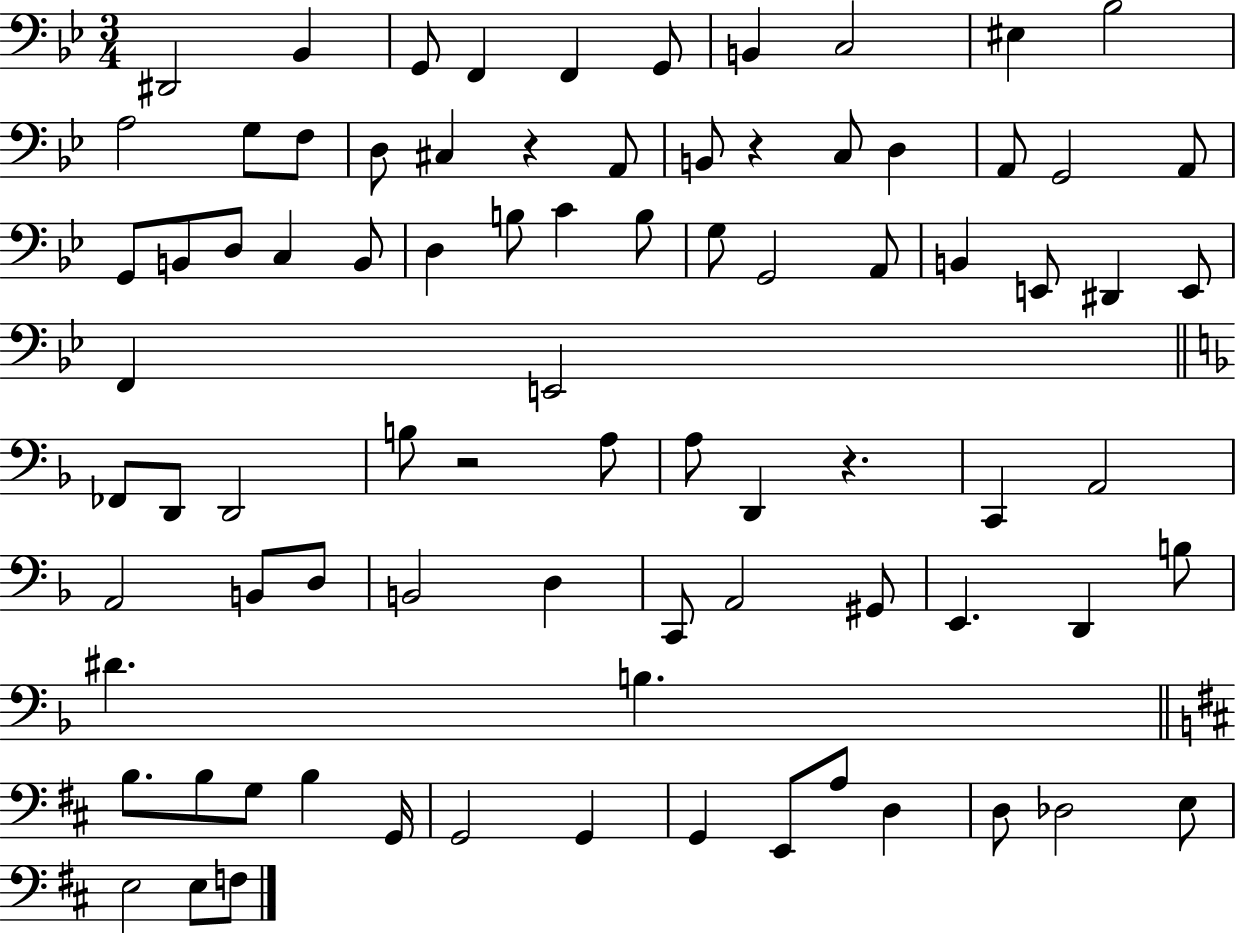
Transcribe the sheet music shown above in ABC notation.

X:1
T:
M:3/4
L:1/8
K:Bb clef=bass
^D,,4 B,,2 | G,, F,,2 F,,2 G,, | =B,,2 C,4 | ^E,2 B,4 |
A,4 G, F, | D, ^C,2 z2 A,, | =B,, z2 C, D,2 | A,, G,,4 A,, |
G,, =B,, D, C,2 =B,, | D,2 =B, C2 =B, | G, G,,4 A,, | =B,,2 =E,, ^D,,2 =E,, |
F,,2 =E,,4 ||
K:Dm clef=bass
_F,, D,, D,,4 | =B, z4 A, | A, D,,2 z3 | C,,2 A,,4 |
A,,4 =B,, D, | =B,,4 D,2 | C,, A,,4 ^G,, | E,,3 D,,2 =B, |
^D3 =B,3 ||
K:D clef=bass
B,3/2 B, G, B,2 G,,/2 | G,,4 G,,2 | G,,2 E,, A, D,2 | D, _D,4 E, |
E,4 E, =F, |]